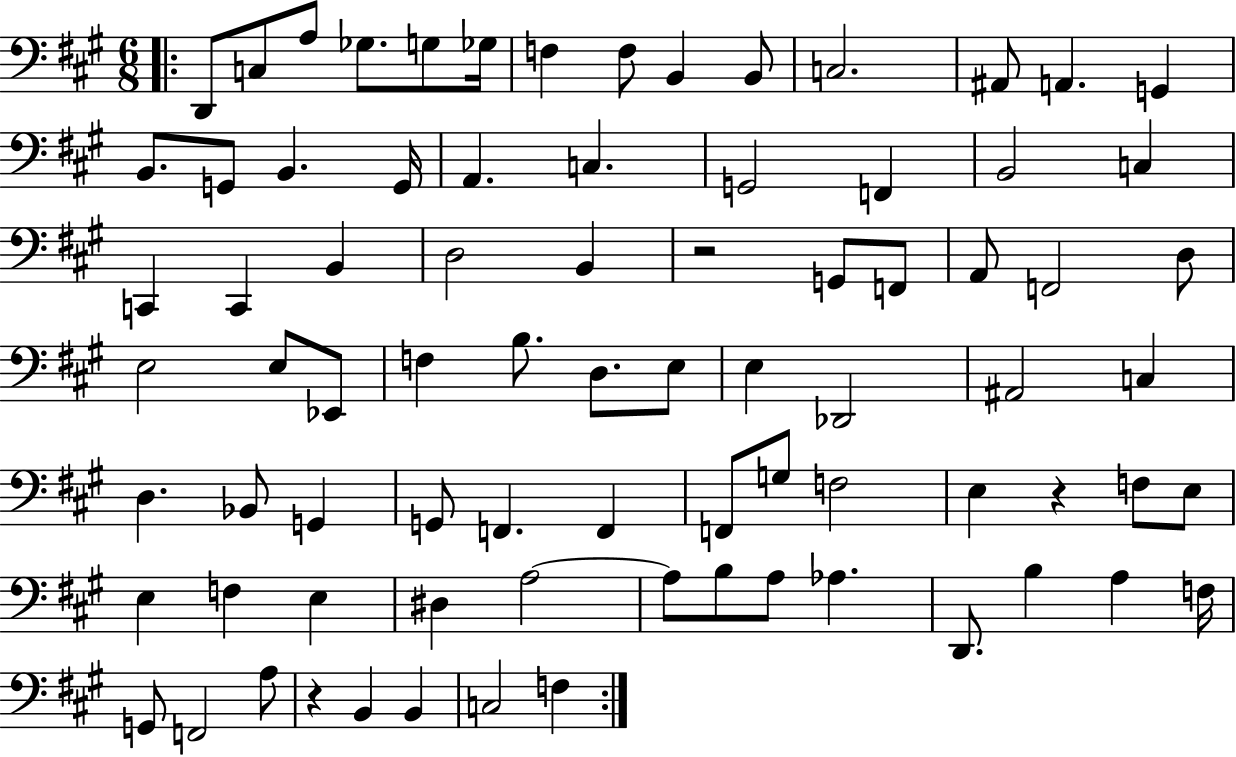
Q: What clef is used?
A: bass